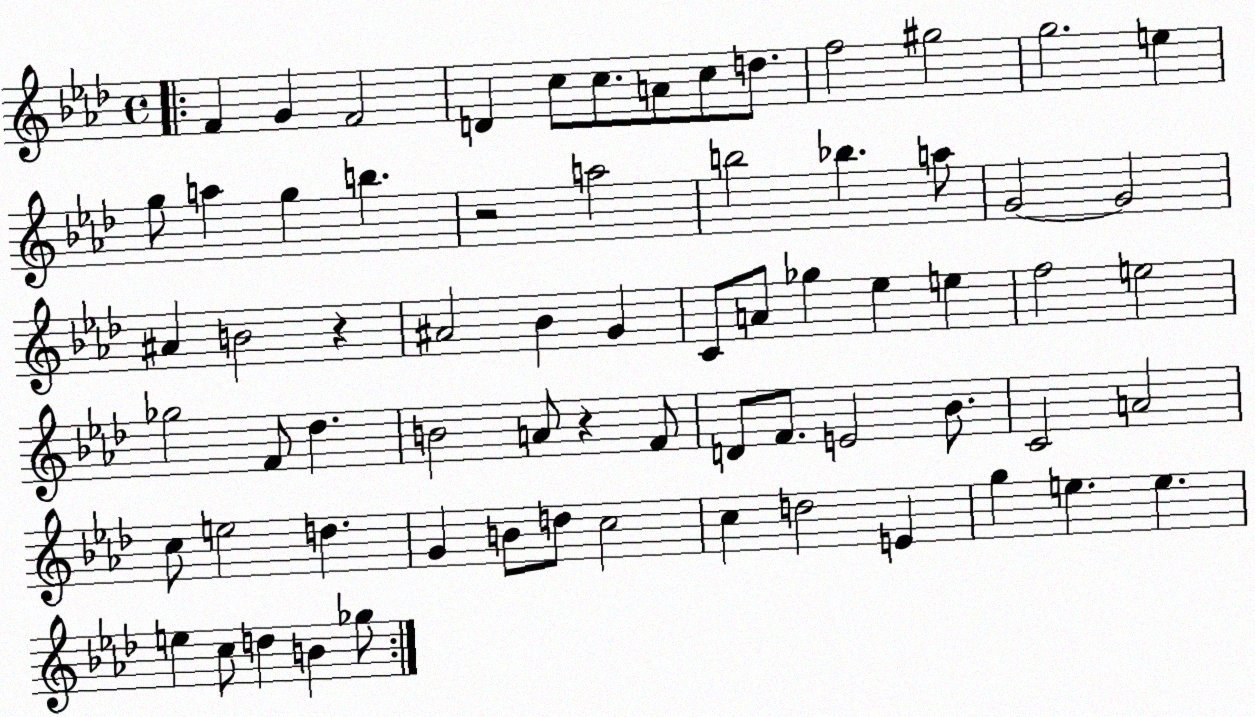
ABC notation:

X:1
T:
M:C
L:1/8
K:Ab
|: F2 G2 F4 | =D2 c c3/2 =A c =d3/2 | f4 ^g4 | g6 =e2 |
g =a2 g2 =b3 | z4 =a4 | =b4 _b3 =a | G4- G4 |
^A2 =B4 z2 | ^A4 B2 G2 | C =A _g2 e2 =e2 | f4 =e4 |
_g4 F d3 | =B4 =A z2 F | =D F3/2 =E4 B3/2 | C4 =A4 |
c =e4 =d3 | G2 =B =d c4 | c2 =d4 =E2 | g2 =e3 =e3 |
=e2 c =d2 =B2 _g :|